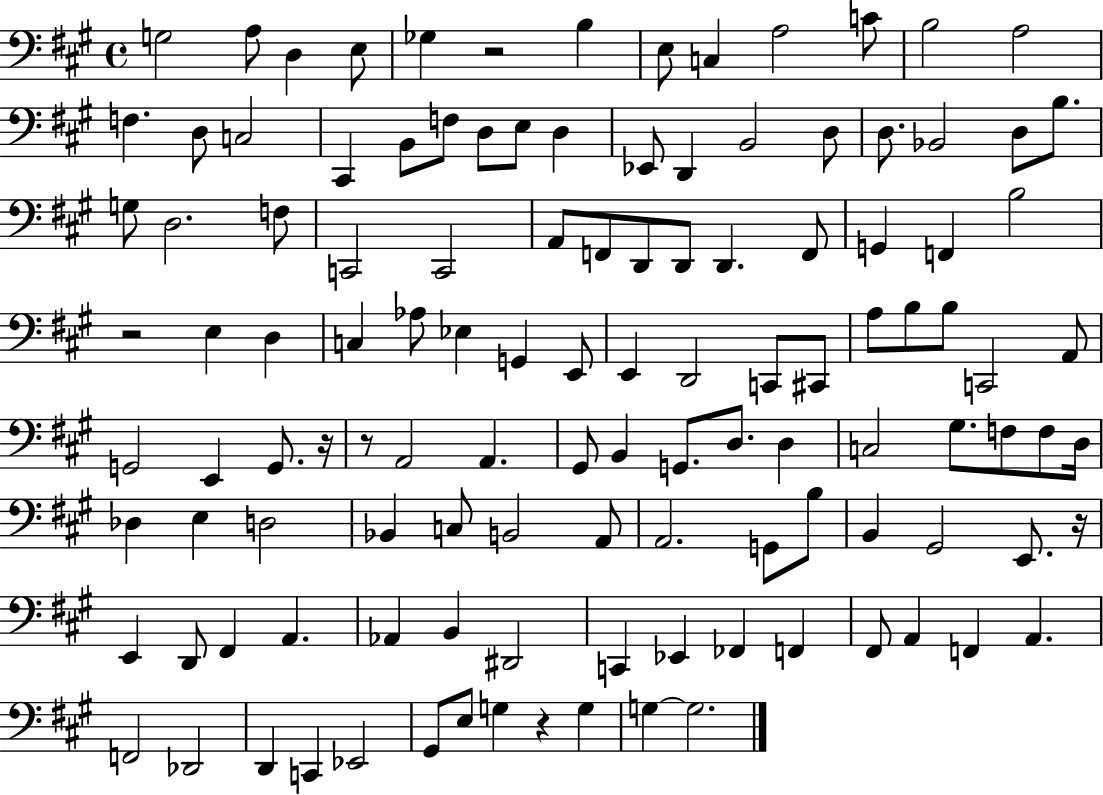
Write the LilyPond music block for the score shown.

{
  \clef bass
  \time 4/4
  \defaultTimeSignature
  \key a \major
  g2 a8 d4 e8 | ges4 r2 b4 | e8 c4 a2 c'8 | b2 a2 | \break f4. d8 c2 | cis,4 b,8 f8 d8 e8 d4 | ees,8 d,4 b,2 d8 | d8. bes,2 d8 b8. | \break g8 d2. f8 | c,2 c,2 | a,8 f,8 d,8 d,8 d,4. f,8 | g,4 f,4 b2 | \break r2 e4 d4 | c4 aes8 ees4 g,4 e,8 | e,4 d,2 c,8 cis,8 | a8 b8 b8 c,2 a,8 | \break g,2 e,4 g,8. r16 | r8 a,2 a,4. | gis,8 b,4 g,8. d8. d4 | c2 gis8. f8 f8 d16 | \break des4 e4 d2 | bes,4 c8 b,2 a,8 | a,2. g,8 b8 | b,4 gis,2 e,8. r16 | \break e,4 d,8 fis,4 a,4. | aes,4 b,4 dis,2 | c,4 ees,4 fes,4 f,4 | fis,8 a,4 f,4 a,4. | \break f,2 des,2 | d,4 c,4 ees,2 | gis,8 e8 g4 r4 g4 | g4~ g2. | \break \bar "|."
}